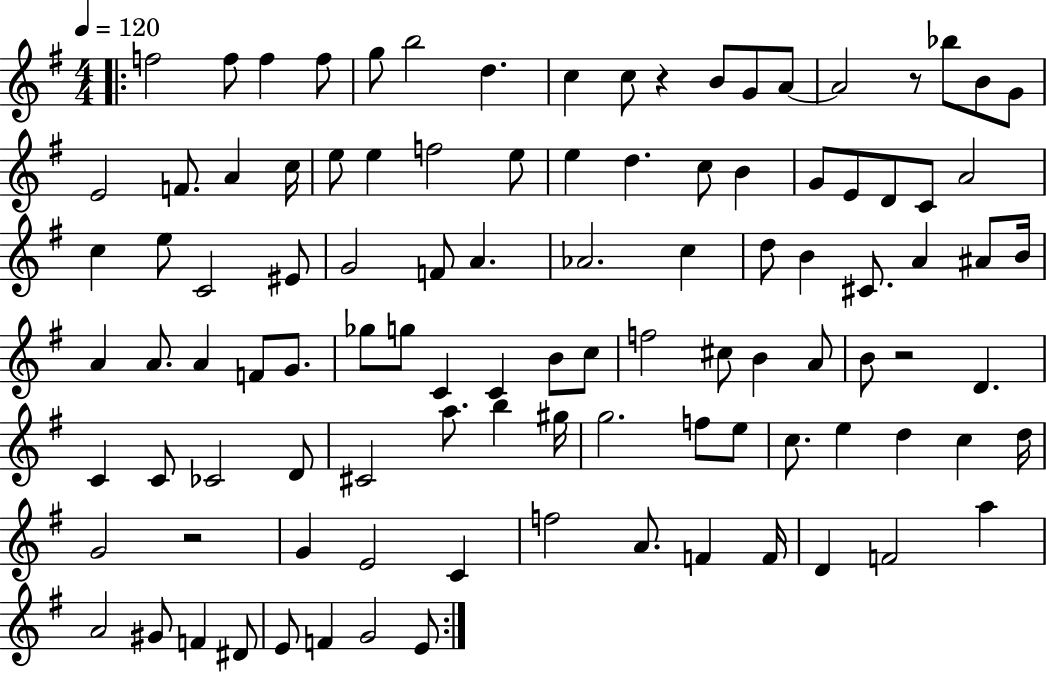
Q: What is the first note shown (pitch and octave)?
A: F5